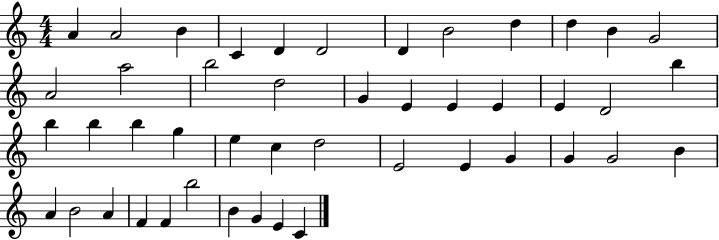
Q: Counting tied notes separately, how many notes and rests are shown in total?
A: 46